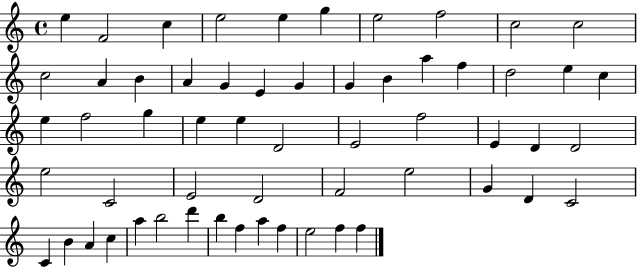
{
  \clef treble
  \time 4/4
  \defaultTimeSignature
  \key c \major
  e''4 f'2 c''4 | e''2 e''4 g''4 | e''2 f''2 | c''2 c''2 | \break c''2 a'4 b'4 | a'4 g'4 e'4 g'4 | g'4 b'4 a''4 f''4 | d''2 e''4 c''4 | \break e''4 f''2 g''4 | e''4 e''4 d'2 | e'2 f''2 | e'4 d'4 d'2 | \break e''2 c'2 | e'2 d'2 | f'2 e''2 | g'4 d'4 c'2 | \break c'4 b'4 a'4 c''4 | a''4 b''2 d'''4 | b''4 f''4 a''4 f''4 | e''2 f''4 f''4 | \break \bar "|."
}